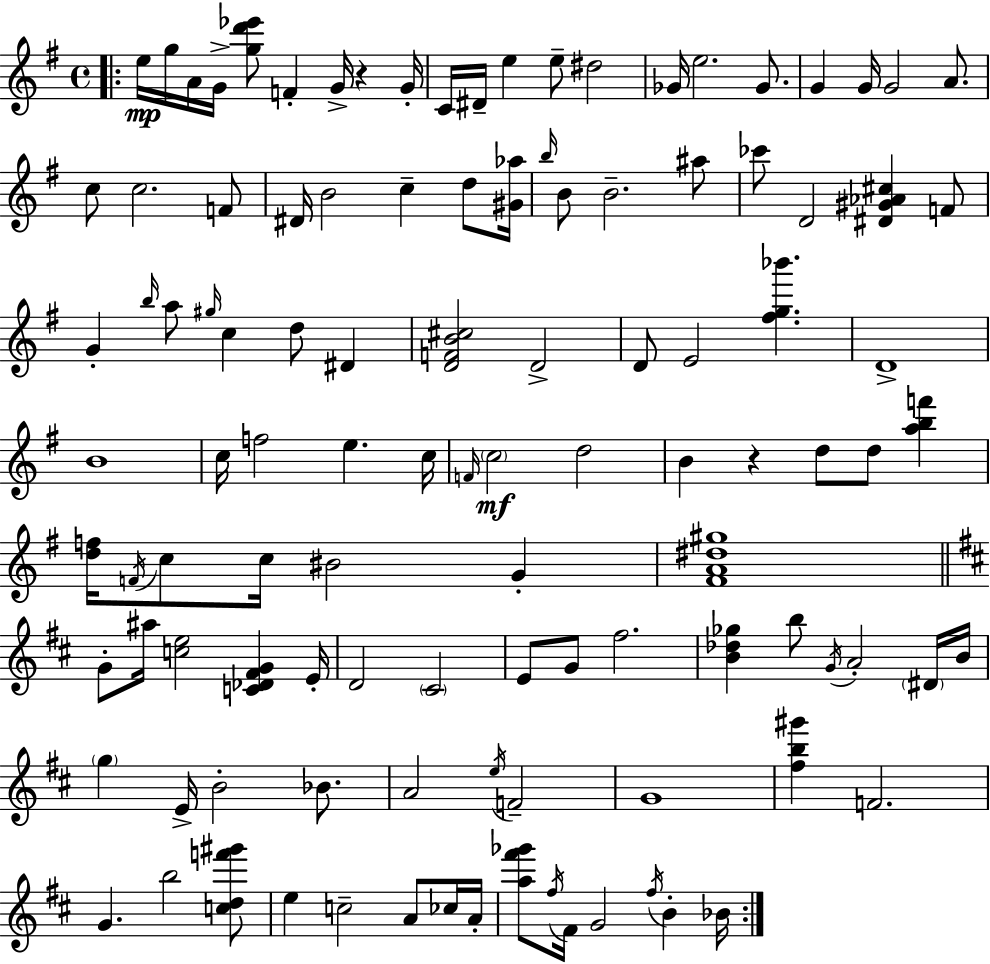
{
  \clef treble
  \time 4/4
  \defaultTimeSignature
  \key g \major
  \repeat volta 2 { \bar ".|:" e''16\mp g''16 a'16 g'16-> <g'' d''' ees'''>8 f'4-. g'16-> r4 g'16-. | c'16 dis'16-- e''4 e''8-- dis''2 | ges'16 e''2. ges'8. | g'4 g'16 g'2 a'8. | \break c''8 c''2. f'8 | dis'16 b'2 c''4-- d''8 <gis' aes''>16 | \grace { b''16 } b'8 b'2.-- ais''8 | ces'''8 d'2 <dis' gis' aes' cis''>4 f'8 | \break g'4-. \grace { b''16 } a''8 \grace { gis''16 } c''4 d''8 dis'4 | <d' f' b' cis''>2 d'2-> | d'8 e'2 <fis'' g'' bes'''>4. | d'1-> | \break b'1 | c''16 f''2 e''4. c''16 | \grace { f'16 }\mf \parenthesize c''2 d''2 | b'4 r4 d''8 d''8 <a'' b'' f'''>4 | \break <d'' f''>16 \acciaccatura { f'16 } c''8 c''16 bis'2 g'4-. | <fis' a' dis'' gis''>1 | \bar "||" \break \key d \major g'8-. ais''16 <c'' e''>2 <c' des' fis' g'>4 e'16-. | d'2 \parenthesize cis'2 | e'8 g'8 fis''2. | <b' des'' ges''>4 b''8 \acciaccatura { g'16 } a'2-. \parenthesize dis'16 b'16 | \break \parenthesize g''4 e'16-> b'2-. bes'8. | a'2 \acciaccatura { e''16 } f'2-- | g'1 | <fis'' b'' gis'''>4 f'2. | \break g'4. b''2 <c'' d'' f''' gis'''>8 | e''4 c''2-- a'8 ces''16 a'16-. | <a'' fis''' ges'''>8 \acciaccatura { fis''16 } fis'16 g'2 \acciaccatura { fis''16 } b'4-. bes'16 | }
}